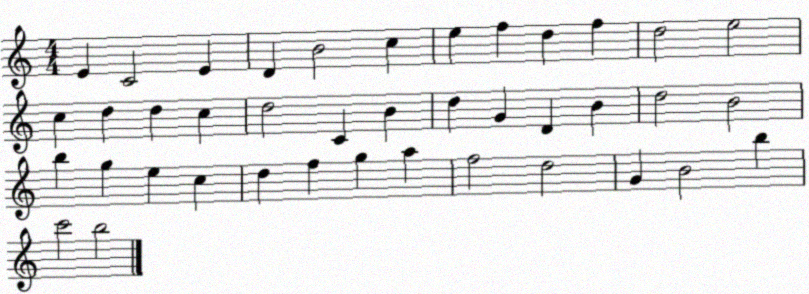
X:1
T:
M:4/4
L:1/8
K:C
E2 C4 E2 | D2 B4 c2 | e2 f2 d2 f2 | d4 e4 |
c2 d2 d2 c2 | d4 C2 B2 | d2 G2 D2 B2 | d4 B4 |
b2 g2 e2 c2 | d2 f2 g2 a2 | f4 d4 | G2 B4 b2 |
c'4 b4 |]